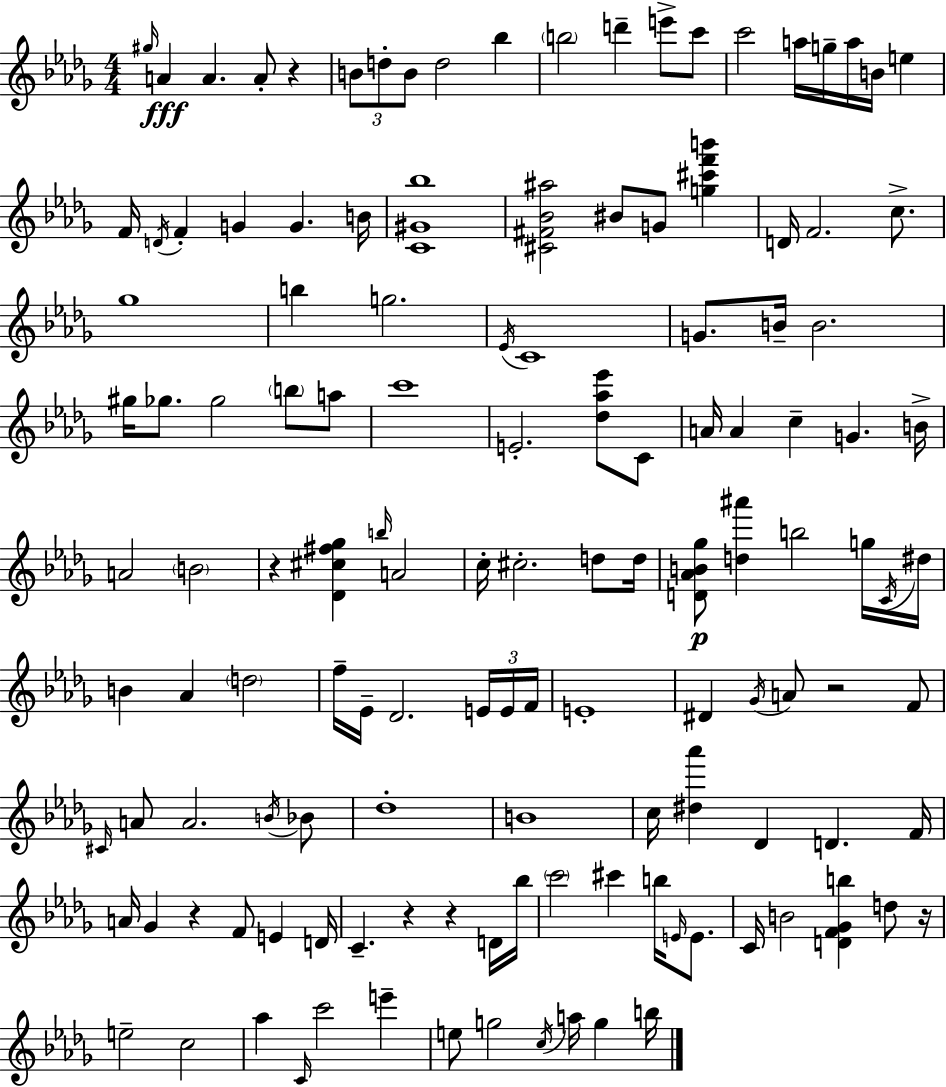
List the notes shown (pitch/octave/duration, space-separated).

{G#5/s} A4/q A4/q. A4/e R/q 3(B4/e D5/e B4/e) D5/h Bb5/q B5/h D6/q E6/e C6/e C6/h A5/s G5/s A5/s B4/s E5/q F4/s {D4/s} F4/q G4/q G4/q. B4/s [C4,G#4,Bb5]/w [C#4,F#4,Bb4,A#5]/h B#4/e G4/e [G5,C#6,F6,B6]/q D4/s F4/h. C5/e. Gb5/w B5/q G5/h. {Eb4/s} C4/w G4/e. B4/s B4/h. G#5/s Gb5/e. Gb5/h B5/e A5/e C6/w E4/h. [Db5,Ab5,Eb6]/e C4/e A4/s A4/q C5/q G4/q. B4/s A4/h B4/h R/q [Db4,C#5,F#5,Gb5]/q {B5/s} A4/h C5/s C#5/h. D5/e D5/s [D4,Ab4,B4,Gb5]/e [D5,A#6]/q B5/h G5/s {C4/s} D#5/s B4/q Ab4/q D5/h F5/s Eb4/s Db4/h. 3(E4/s E4/s F4/s) E4/w D#4/q {Gb4/s} A4/e R/h F4/e {C#4/s} A4/e A4/h. {B4/s} Bb4/e Db5/w B4/w C5/s [D#5,Ab6]/q Db4/q D4/q. F4/s A4/s Gb4/q R/q F4/e E4/q D4/s C4/q. R/q R/q D4/s Bb5/s C6/h C#6/q B5/s {E4/s} E4/e. C4/s B4/h [D4,F4,Gb4,B5]/q D5/e R/s E5/h C5/h Ab5/q {C4/s} C6/h E6/q E5/e G5/h {C5/s} A5/s G5/q B5/s